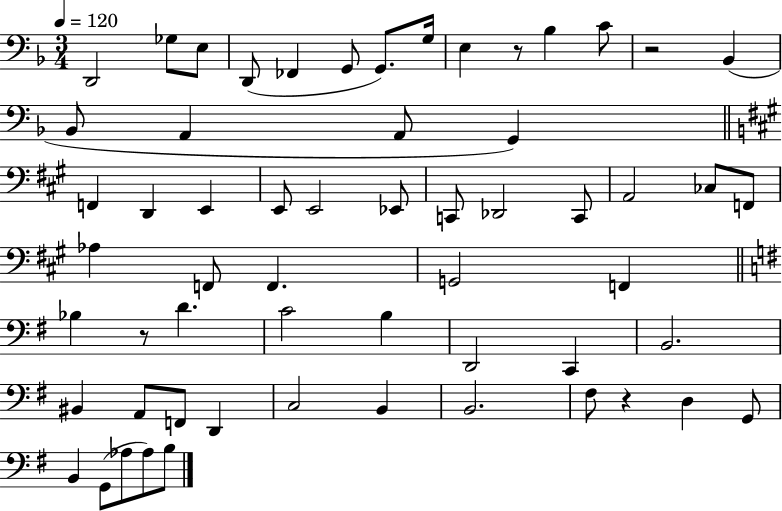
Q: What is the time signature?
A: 3/4